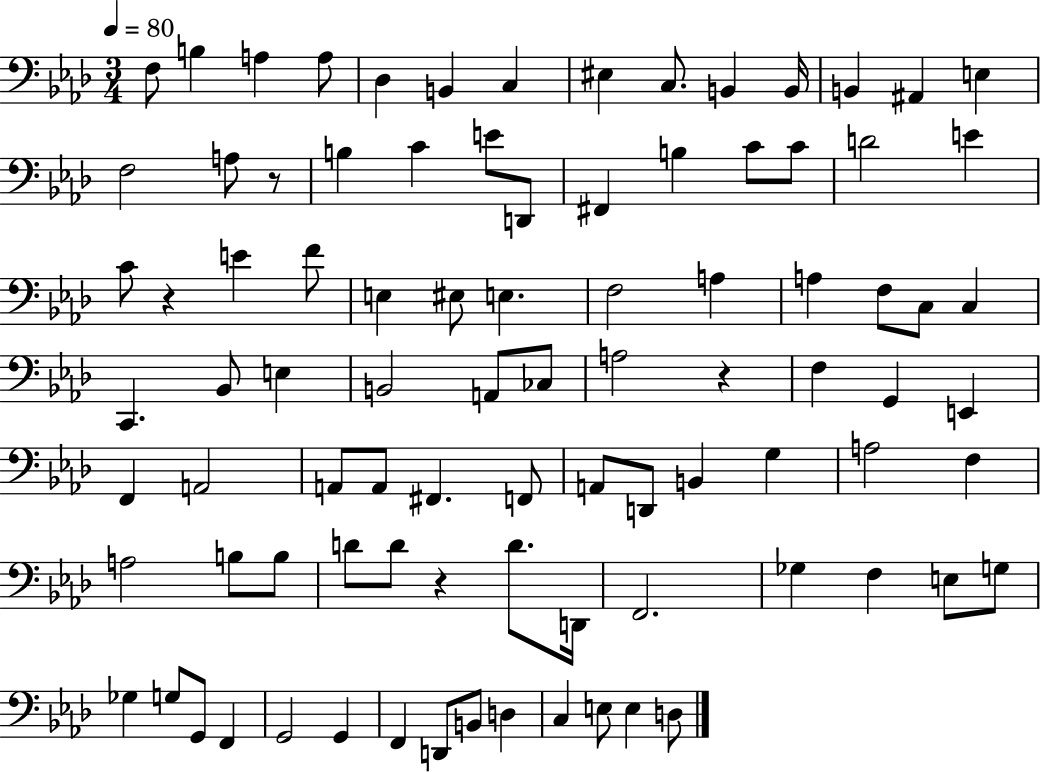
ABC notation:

X:1
T:
M:3/4
L:1/8
Q:1/4=80
K:Ab clef=bass
F, =B,2 =A,2 =A, | D,2 =B,,2 C,2 | ^E,2 C,3/2 =B,,2 =B,,/2 | =B,,2 ^A,,2 =E,2 |
F,4 =A, z | =B,2 C2 =E =D,, | ^F,,2 =B,2 C C | =D4 =E2 |
C z2 =E2 F | =E,2 ^E, =E,3 | F,4 =A,2 | =A,2 F, C, C,2 |
C,,3 B,, =E,2 | =B,,4 =A,, _C, | =A,4 z2 | F,2 G,,2 =E,,2 |
F,,2 =A,,4 | =A,, =A,, ^F,,3 =F,, | =A,, =D,, =B,,2 G,2 | =A,4 F,2 |
=A,4 =B, =B, | =D =D z2 =D3/2 =D,,/2 | F,,6 | _G,2 F,2 =E, =G, |
_G,2 =G, =G,, F,,2 | G,,4 G,,2 | F,,2 =D,, =B,, =D,2 | C,2 =E, =E,2 =D, |]